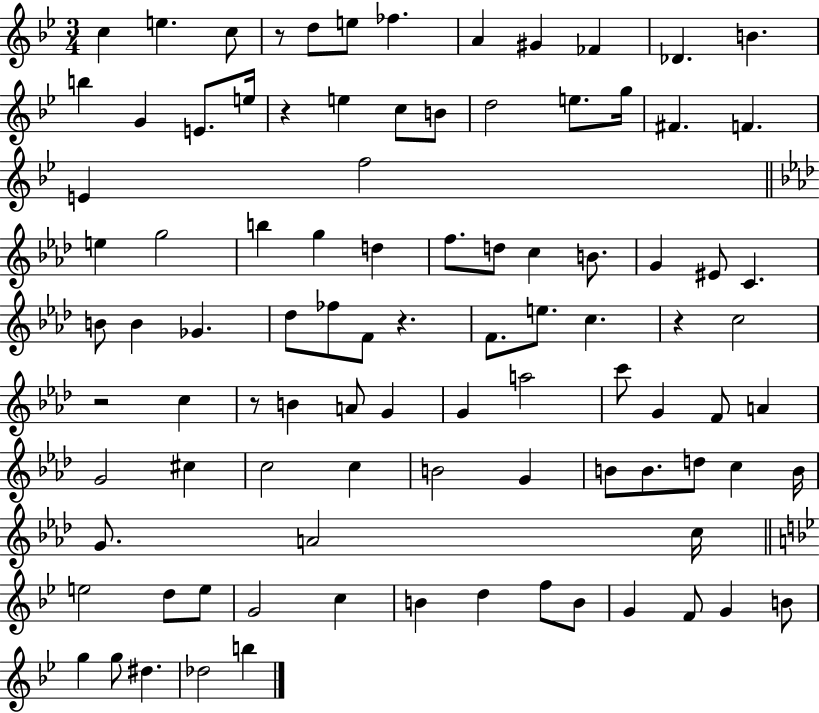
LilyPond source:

{
  \clef treble
  \numericTimeSignature
  \time 3/4
  \key bes \major
  c''4 e''4. c''8 | r8 d''8 e''8 fes''4. | a'4 gis'4 fes'4 | des'4. b'4. | \break b''4 g'4 e'8. e''16 | r4 e''4 c''8 b'8 | d''2 e''8. g''16 | fis'4. f'4. | \break e'4 f''2 | \bar "||" \break \key aes \major e''4 g''2 | b''4 g''4 d''4 | f''8. d''8 c''4 b'8. | g'4 eis'8 c'4. | \break b'8 b'4 ges'4. | des''8 fes''8 f'8 r4. | f'8. e''8. c''4. | r4 c''2 | \break r2 c''4 | r8 b'4 a'8 g'4 | g'4 a''2 | c'''8 g'4 f'8 a'4 | \break g'2 cis''4 | c''2 c''4 | b'2 g'4 | b'8 b'8. d''8 c''4 b'16 | \break g'8. a'2 c''16 | \bar "||" \break \key g \minor e''2 d''8 e''8 | g'2 c''4 | b'4 d''4 f''8 b'8 | g'4 f'8 g'4 b'8 | \break g''4 g''8 dis''4. | des''2 b''4 | \bar "|."
}